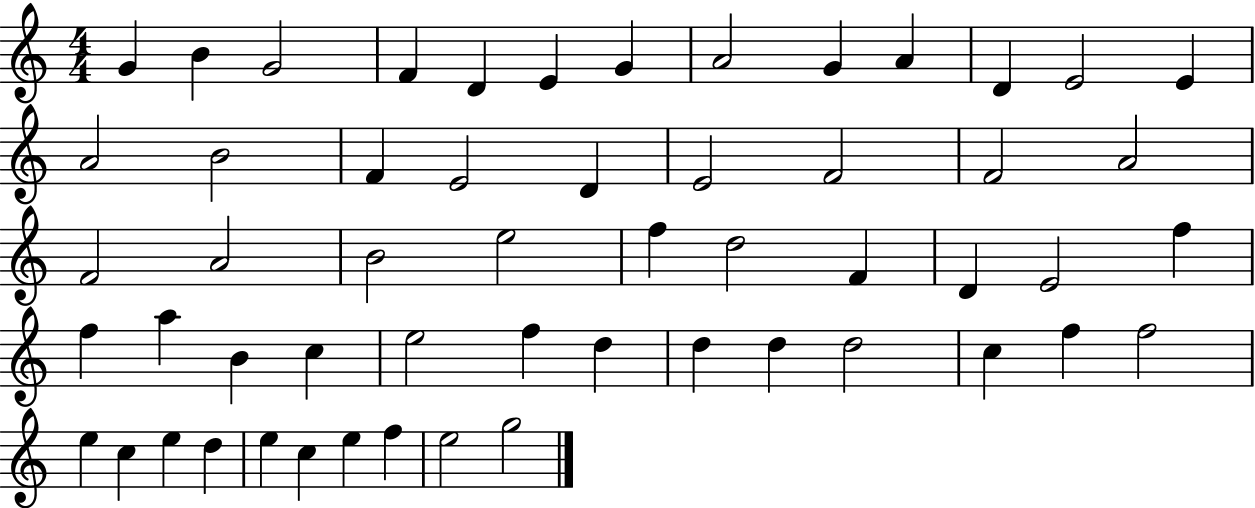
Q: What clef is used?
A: treble